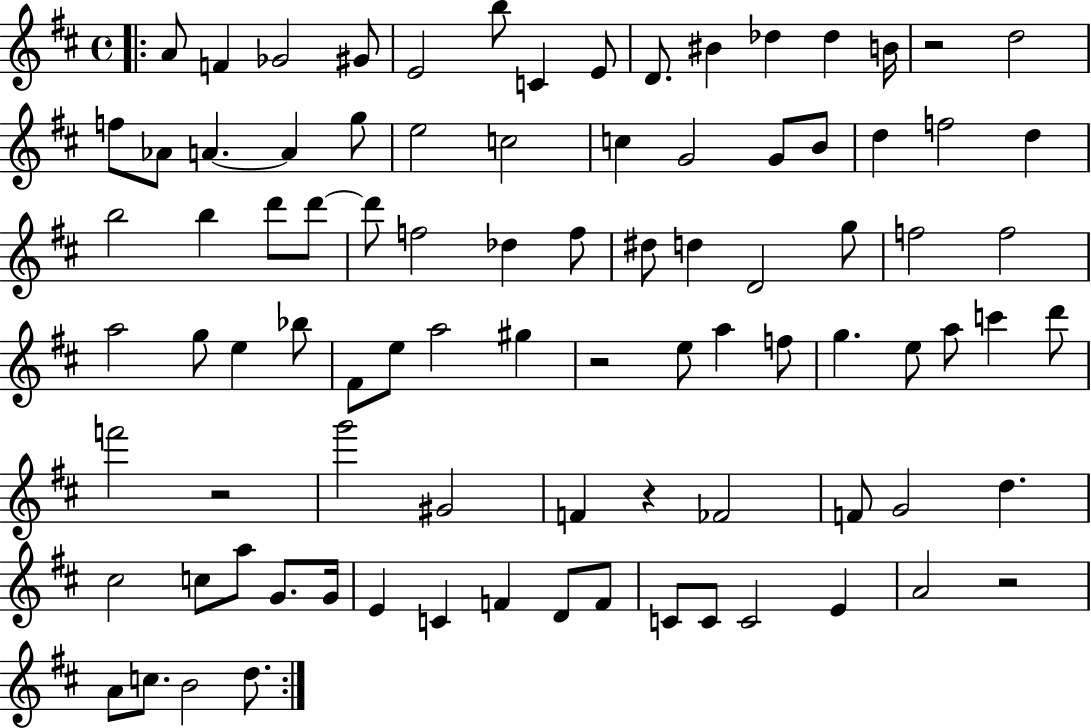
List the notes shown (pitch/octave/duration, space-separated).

A4/e F4/q Gb4/h G#4/e E4/h B5/e C4/q E4/e D4/e. B#4/q Db5/q Db5/q B4/s R/h D5/h F5/e Ab4/e A4/q. A4/q G5/e E5/h C5/h C5/q G4/h G4/e B4/e D5/q F5/h D5/q B5/h B5/q D6/e D6/e D6/e F5/h Db5/q F5/e D#5/e D5/q D4/h G5/e F5/h F5/h A5/h G5/e E5/q Bb5/e F#4/e E5/e A5/h G#5/q R/h E5/e A5/q F5/e G5/q. E5/e A5/e C6/q D6/e F6/h R/h G6/h G#4/h F4/q R/q Fb4/h F4/e G4/h D5/q. C#5/h C5/e A5/e G4/e. G4/s E4/q C4/q F4/q D4/e F4/e C4/e C4/e C4/h E4/q A4/h R/h A4/e C5/e. B4/h D5/e.